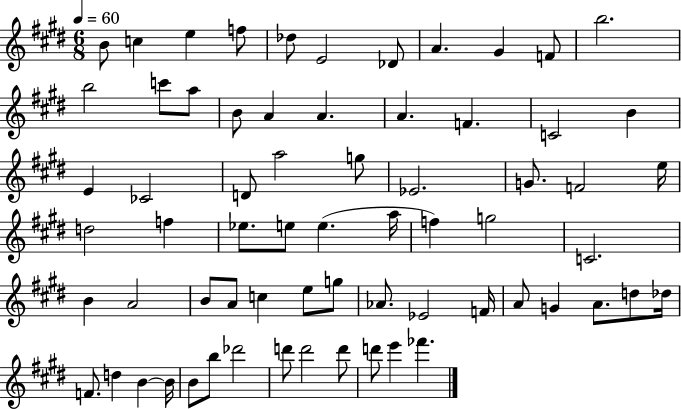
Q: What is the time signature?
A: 6/8